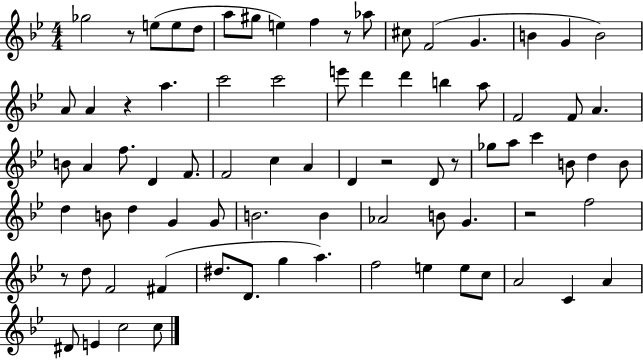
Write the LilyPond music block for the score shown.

{
  \clef treble
  \numericTimeSignature
  \time 4/4
  \key bes \major
  ges''2 r8 e''8( e''8 d''8 | a''8 gis''8 e''4) f''4 r8 aes''8 | cis''8 f'2( g'4. | b'4 g'4 b'2) | \break a'8 a'4 r4 a''4. | c'''2 c'''2 | e'''8 d'''4 d'''4 b''4 a''8 | f'2 f'8 a'4. | \break b'8 a'4 f''8. d'4 f'8. | f'2 c''4 a'4 | d'4 r2 d'8 r8 | ges''8 a''8 c'''4 b'8 d''4 b'8 | \break d''4 b'8 d''4 g'4 g'8 | b'2. b'4 | aes'2 b'8 g'4. | r2 f''2 | \break r8 d''8 f'2 fis'4( | dis''8. d'8. g''4 a''4.) | f''2 e''4 e''8 c''8 | a'2 c'4 a'4 | \break dis'8 e'4 c''2 c''8 | \bar "|."
}